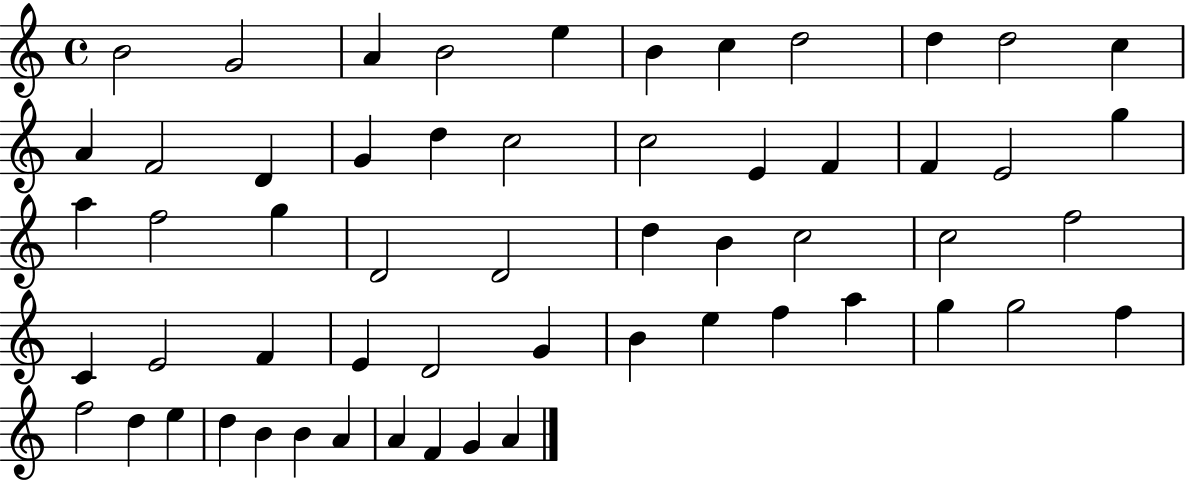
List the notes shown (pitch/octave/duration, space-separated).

B4/h G4/h A4/q B4/h E5/q B4/q C5/q D5/h D5/q D5/h C5/q A4/q F4/h D4/q G4/q D5/q C5/h C5/h E4/q F4/q F4/q E4/h G5/q A5/q F5/h G5/q D4/h D4/h D5/q B4/q C5/h C5/h F5/h C4/q E4/h F4/q E4/q D4/h G4/q B4/q E5/q F5/q A5/q G5/q G5/h F5/q F5/h D5/q E5/q D5/q B4/q B4/q A4/q A4/q F4/q G4/q A4/q